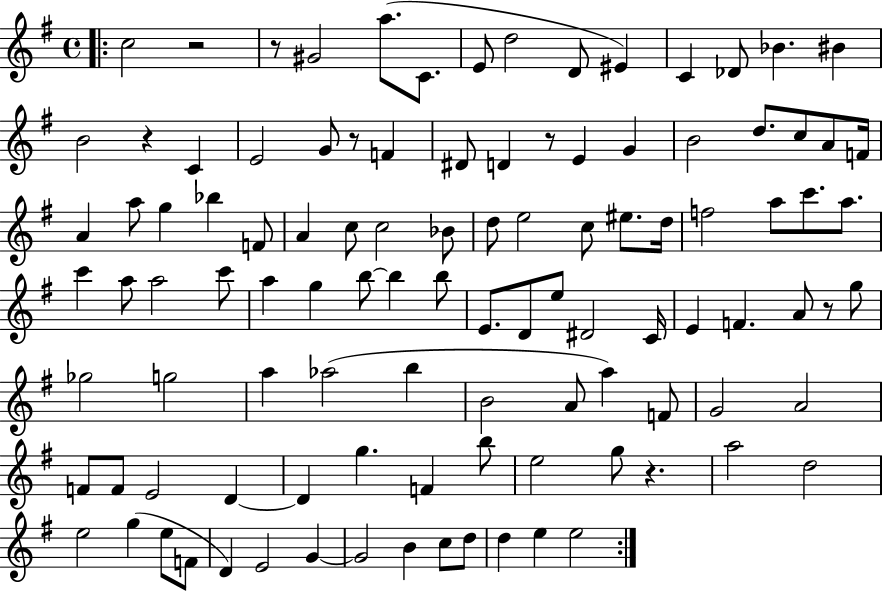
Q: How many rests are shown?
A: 7